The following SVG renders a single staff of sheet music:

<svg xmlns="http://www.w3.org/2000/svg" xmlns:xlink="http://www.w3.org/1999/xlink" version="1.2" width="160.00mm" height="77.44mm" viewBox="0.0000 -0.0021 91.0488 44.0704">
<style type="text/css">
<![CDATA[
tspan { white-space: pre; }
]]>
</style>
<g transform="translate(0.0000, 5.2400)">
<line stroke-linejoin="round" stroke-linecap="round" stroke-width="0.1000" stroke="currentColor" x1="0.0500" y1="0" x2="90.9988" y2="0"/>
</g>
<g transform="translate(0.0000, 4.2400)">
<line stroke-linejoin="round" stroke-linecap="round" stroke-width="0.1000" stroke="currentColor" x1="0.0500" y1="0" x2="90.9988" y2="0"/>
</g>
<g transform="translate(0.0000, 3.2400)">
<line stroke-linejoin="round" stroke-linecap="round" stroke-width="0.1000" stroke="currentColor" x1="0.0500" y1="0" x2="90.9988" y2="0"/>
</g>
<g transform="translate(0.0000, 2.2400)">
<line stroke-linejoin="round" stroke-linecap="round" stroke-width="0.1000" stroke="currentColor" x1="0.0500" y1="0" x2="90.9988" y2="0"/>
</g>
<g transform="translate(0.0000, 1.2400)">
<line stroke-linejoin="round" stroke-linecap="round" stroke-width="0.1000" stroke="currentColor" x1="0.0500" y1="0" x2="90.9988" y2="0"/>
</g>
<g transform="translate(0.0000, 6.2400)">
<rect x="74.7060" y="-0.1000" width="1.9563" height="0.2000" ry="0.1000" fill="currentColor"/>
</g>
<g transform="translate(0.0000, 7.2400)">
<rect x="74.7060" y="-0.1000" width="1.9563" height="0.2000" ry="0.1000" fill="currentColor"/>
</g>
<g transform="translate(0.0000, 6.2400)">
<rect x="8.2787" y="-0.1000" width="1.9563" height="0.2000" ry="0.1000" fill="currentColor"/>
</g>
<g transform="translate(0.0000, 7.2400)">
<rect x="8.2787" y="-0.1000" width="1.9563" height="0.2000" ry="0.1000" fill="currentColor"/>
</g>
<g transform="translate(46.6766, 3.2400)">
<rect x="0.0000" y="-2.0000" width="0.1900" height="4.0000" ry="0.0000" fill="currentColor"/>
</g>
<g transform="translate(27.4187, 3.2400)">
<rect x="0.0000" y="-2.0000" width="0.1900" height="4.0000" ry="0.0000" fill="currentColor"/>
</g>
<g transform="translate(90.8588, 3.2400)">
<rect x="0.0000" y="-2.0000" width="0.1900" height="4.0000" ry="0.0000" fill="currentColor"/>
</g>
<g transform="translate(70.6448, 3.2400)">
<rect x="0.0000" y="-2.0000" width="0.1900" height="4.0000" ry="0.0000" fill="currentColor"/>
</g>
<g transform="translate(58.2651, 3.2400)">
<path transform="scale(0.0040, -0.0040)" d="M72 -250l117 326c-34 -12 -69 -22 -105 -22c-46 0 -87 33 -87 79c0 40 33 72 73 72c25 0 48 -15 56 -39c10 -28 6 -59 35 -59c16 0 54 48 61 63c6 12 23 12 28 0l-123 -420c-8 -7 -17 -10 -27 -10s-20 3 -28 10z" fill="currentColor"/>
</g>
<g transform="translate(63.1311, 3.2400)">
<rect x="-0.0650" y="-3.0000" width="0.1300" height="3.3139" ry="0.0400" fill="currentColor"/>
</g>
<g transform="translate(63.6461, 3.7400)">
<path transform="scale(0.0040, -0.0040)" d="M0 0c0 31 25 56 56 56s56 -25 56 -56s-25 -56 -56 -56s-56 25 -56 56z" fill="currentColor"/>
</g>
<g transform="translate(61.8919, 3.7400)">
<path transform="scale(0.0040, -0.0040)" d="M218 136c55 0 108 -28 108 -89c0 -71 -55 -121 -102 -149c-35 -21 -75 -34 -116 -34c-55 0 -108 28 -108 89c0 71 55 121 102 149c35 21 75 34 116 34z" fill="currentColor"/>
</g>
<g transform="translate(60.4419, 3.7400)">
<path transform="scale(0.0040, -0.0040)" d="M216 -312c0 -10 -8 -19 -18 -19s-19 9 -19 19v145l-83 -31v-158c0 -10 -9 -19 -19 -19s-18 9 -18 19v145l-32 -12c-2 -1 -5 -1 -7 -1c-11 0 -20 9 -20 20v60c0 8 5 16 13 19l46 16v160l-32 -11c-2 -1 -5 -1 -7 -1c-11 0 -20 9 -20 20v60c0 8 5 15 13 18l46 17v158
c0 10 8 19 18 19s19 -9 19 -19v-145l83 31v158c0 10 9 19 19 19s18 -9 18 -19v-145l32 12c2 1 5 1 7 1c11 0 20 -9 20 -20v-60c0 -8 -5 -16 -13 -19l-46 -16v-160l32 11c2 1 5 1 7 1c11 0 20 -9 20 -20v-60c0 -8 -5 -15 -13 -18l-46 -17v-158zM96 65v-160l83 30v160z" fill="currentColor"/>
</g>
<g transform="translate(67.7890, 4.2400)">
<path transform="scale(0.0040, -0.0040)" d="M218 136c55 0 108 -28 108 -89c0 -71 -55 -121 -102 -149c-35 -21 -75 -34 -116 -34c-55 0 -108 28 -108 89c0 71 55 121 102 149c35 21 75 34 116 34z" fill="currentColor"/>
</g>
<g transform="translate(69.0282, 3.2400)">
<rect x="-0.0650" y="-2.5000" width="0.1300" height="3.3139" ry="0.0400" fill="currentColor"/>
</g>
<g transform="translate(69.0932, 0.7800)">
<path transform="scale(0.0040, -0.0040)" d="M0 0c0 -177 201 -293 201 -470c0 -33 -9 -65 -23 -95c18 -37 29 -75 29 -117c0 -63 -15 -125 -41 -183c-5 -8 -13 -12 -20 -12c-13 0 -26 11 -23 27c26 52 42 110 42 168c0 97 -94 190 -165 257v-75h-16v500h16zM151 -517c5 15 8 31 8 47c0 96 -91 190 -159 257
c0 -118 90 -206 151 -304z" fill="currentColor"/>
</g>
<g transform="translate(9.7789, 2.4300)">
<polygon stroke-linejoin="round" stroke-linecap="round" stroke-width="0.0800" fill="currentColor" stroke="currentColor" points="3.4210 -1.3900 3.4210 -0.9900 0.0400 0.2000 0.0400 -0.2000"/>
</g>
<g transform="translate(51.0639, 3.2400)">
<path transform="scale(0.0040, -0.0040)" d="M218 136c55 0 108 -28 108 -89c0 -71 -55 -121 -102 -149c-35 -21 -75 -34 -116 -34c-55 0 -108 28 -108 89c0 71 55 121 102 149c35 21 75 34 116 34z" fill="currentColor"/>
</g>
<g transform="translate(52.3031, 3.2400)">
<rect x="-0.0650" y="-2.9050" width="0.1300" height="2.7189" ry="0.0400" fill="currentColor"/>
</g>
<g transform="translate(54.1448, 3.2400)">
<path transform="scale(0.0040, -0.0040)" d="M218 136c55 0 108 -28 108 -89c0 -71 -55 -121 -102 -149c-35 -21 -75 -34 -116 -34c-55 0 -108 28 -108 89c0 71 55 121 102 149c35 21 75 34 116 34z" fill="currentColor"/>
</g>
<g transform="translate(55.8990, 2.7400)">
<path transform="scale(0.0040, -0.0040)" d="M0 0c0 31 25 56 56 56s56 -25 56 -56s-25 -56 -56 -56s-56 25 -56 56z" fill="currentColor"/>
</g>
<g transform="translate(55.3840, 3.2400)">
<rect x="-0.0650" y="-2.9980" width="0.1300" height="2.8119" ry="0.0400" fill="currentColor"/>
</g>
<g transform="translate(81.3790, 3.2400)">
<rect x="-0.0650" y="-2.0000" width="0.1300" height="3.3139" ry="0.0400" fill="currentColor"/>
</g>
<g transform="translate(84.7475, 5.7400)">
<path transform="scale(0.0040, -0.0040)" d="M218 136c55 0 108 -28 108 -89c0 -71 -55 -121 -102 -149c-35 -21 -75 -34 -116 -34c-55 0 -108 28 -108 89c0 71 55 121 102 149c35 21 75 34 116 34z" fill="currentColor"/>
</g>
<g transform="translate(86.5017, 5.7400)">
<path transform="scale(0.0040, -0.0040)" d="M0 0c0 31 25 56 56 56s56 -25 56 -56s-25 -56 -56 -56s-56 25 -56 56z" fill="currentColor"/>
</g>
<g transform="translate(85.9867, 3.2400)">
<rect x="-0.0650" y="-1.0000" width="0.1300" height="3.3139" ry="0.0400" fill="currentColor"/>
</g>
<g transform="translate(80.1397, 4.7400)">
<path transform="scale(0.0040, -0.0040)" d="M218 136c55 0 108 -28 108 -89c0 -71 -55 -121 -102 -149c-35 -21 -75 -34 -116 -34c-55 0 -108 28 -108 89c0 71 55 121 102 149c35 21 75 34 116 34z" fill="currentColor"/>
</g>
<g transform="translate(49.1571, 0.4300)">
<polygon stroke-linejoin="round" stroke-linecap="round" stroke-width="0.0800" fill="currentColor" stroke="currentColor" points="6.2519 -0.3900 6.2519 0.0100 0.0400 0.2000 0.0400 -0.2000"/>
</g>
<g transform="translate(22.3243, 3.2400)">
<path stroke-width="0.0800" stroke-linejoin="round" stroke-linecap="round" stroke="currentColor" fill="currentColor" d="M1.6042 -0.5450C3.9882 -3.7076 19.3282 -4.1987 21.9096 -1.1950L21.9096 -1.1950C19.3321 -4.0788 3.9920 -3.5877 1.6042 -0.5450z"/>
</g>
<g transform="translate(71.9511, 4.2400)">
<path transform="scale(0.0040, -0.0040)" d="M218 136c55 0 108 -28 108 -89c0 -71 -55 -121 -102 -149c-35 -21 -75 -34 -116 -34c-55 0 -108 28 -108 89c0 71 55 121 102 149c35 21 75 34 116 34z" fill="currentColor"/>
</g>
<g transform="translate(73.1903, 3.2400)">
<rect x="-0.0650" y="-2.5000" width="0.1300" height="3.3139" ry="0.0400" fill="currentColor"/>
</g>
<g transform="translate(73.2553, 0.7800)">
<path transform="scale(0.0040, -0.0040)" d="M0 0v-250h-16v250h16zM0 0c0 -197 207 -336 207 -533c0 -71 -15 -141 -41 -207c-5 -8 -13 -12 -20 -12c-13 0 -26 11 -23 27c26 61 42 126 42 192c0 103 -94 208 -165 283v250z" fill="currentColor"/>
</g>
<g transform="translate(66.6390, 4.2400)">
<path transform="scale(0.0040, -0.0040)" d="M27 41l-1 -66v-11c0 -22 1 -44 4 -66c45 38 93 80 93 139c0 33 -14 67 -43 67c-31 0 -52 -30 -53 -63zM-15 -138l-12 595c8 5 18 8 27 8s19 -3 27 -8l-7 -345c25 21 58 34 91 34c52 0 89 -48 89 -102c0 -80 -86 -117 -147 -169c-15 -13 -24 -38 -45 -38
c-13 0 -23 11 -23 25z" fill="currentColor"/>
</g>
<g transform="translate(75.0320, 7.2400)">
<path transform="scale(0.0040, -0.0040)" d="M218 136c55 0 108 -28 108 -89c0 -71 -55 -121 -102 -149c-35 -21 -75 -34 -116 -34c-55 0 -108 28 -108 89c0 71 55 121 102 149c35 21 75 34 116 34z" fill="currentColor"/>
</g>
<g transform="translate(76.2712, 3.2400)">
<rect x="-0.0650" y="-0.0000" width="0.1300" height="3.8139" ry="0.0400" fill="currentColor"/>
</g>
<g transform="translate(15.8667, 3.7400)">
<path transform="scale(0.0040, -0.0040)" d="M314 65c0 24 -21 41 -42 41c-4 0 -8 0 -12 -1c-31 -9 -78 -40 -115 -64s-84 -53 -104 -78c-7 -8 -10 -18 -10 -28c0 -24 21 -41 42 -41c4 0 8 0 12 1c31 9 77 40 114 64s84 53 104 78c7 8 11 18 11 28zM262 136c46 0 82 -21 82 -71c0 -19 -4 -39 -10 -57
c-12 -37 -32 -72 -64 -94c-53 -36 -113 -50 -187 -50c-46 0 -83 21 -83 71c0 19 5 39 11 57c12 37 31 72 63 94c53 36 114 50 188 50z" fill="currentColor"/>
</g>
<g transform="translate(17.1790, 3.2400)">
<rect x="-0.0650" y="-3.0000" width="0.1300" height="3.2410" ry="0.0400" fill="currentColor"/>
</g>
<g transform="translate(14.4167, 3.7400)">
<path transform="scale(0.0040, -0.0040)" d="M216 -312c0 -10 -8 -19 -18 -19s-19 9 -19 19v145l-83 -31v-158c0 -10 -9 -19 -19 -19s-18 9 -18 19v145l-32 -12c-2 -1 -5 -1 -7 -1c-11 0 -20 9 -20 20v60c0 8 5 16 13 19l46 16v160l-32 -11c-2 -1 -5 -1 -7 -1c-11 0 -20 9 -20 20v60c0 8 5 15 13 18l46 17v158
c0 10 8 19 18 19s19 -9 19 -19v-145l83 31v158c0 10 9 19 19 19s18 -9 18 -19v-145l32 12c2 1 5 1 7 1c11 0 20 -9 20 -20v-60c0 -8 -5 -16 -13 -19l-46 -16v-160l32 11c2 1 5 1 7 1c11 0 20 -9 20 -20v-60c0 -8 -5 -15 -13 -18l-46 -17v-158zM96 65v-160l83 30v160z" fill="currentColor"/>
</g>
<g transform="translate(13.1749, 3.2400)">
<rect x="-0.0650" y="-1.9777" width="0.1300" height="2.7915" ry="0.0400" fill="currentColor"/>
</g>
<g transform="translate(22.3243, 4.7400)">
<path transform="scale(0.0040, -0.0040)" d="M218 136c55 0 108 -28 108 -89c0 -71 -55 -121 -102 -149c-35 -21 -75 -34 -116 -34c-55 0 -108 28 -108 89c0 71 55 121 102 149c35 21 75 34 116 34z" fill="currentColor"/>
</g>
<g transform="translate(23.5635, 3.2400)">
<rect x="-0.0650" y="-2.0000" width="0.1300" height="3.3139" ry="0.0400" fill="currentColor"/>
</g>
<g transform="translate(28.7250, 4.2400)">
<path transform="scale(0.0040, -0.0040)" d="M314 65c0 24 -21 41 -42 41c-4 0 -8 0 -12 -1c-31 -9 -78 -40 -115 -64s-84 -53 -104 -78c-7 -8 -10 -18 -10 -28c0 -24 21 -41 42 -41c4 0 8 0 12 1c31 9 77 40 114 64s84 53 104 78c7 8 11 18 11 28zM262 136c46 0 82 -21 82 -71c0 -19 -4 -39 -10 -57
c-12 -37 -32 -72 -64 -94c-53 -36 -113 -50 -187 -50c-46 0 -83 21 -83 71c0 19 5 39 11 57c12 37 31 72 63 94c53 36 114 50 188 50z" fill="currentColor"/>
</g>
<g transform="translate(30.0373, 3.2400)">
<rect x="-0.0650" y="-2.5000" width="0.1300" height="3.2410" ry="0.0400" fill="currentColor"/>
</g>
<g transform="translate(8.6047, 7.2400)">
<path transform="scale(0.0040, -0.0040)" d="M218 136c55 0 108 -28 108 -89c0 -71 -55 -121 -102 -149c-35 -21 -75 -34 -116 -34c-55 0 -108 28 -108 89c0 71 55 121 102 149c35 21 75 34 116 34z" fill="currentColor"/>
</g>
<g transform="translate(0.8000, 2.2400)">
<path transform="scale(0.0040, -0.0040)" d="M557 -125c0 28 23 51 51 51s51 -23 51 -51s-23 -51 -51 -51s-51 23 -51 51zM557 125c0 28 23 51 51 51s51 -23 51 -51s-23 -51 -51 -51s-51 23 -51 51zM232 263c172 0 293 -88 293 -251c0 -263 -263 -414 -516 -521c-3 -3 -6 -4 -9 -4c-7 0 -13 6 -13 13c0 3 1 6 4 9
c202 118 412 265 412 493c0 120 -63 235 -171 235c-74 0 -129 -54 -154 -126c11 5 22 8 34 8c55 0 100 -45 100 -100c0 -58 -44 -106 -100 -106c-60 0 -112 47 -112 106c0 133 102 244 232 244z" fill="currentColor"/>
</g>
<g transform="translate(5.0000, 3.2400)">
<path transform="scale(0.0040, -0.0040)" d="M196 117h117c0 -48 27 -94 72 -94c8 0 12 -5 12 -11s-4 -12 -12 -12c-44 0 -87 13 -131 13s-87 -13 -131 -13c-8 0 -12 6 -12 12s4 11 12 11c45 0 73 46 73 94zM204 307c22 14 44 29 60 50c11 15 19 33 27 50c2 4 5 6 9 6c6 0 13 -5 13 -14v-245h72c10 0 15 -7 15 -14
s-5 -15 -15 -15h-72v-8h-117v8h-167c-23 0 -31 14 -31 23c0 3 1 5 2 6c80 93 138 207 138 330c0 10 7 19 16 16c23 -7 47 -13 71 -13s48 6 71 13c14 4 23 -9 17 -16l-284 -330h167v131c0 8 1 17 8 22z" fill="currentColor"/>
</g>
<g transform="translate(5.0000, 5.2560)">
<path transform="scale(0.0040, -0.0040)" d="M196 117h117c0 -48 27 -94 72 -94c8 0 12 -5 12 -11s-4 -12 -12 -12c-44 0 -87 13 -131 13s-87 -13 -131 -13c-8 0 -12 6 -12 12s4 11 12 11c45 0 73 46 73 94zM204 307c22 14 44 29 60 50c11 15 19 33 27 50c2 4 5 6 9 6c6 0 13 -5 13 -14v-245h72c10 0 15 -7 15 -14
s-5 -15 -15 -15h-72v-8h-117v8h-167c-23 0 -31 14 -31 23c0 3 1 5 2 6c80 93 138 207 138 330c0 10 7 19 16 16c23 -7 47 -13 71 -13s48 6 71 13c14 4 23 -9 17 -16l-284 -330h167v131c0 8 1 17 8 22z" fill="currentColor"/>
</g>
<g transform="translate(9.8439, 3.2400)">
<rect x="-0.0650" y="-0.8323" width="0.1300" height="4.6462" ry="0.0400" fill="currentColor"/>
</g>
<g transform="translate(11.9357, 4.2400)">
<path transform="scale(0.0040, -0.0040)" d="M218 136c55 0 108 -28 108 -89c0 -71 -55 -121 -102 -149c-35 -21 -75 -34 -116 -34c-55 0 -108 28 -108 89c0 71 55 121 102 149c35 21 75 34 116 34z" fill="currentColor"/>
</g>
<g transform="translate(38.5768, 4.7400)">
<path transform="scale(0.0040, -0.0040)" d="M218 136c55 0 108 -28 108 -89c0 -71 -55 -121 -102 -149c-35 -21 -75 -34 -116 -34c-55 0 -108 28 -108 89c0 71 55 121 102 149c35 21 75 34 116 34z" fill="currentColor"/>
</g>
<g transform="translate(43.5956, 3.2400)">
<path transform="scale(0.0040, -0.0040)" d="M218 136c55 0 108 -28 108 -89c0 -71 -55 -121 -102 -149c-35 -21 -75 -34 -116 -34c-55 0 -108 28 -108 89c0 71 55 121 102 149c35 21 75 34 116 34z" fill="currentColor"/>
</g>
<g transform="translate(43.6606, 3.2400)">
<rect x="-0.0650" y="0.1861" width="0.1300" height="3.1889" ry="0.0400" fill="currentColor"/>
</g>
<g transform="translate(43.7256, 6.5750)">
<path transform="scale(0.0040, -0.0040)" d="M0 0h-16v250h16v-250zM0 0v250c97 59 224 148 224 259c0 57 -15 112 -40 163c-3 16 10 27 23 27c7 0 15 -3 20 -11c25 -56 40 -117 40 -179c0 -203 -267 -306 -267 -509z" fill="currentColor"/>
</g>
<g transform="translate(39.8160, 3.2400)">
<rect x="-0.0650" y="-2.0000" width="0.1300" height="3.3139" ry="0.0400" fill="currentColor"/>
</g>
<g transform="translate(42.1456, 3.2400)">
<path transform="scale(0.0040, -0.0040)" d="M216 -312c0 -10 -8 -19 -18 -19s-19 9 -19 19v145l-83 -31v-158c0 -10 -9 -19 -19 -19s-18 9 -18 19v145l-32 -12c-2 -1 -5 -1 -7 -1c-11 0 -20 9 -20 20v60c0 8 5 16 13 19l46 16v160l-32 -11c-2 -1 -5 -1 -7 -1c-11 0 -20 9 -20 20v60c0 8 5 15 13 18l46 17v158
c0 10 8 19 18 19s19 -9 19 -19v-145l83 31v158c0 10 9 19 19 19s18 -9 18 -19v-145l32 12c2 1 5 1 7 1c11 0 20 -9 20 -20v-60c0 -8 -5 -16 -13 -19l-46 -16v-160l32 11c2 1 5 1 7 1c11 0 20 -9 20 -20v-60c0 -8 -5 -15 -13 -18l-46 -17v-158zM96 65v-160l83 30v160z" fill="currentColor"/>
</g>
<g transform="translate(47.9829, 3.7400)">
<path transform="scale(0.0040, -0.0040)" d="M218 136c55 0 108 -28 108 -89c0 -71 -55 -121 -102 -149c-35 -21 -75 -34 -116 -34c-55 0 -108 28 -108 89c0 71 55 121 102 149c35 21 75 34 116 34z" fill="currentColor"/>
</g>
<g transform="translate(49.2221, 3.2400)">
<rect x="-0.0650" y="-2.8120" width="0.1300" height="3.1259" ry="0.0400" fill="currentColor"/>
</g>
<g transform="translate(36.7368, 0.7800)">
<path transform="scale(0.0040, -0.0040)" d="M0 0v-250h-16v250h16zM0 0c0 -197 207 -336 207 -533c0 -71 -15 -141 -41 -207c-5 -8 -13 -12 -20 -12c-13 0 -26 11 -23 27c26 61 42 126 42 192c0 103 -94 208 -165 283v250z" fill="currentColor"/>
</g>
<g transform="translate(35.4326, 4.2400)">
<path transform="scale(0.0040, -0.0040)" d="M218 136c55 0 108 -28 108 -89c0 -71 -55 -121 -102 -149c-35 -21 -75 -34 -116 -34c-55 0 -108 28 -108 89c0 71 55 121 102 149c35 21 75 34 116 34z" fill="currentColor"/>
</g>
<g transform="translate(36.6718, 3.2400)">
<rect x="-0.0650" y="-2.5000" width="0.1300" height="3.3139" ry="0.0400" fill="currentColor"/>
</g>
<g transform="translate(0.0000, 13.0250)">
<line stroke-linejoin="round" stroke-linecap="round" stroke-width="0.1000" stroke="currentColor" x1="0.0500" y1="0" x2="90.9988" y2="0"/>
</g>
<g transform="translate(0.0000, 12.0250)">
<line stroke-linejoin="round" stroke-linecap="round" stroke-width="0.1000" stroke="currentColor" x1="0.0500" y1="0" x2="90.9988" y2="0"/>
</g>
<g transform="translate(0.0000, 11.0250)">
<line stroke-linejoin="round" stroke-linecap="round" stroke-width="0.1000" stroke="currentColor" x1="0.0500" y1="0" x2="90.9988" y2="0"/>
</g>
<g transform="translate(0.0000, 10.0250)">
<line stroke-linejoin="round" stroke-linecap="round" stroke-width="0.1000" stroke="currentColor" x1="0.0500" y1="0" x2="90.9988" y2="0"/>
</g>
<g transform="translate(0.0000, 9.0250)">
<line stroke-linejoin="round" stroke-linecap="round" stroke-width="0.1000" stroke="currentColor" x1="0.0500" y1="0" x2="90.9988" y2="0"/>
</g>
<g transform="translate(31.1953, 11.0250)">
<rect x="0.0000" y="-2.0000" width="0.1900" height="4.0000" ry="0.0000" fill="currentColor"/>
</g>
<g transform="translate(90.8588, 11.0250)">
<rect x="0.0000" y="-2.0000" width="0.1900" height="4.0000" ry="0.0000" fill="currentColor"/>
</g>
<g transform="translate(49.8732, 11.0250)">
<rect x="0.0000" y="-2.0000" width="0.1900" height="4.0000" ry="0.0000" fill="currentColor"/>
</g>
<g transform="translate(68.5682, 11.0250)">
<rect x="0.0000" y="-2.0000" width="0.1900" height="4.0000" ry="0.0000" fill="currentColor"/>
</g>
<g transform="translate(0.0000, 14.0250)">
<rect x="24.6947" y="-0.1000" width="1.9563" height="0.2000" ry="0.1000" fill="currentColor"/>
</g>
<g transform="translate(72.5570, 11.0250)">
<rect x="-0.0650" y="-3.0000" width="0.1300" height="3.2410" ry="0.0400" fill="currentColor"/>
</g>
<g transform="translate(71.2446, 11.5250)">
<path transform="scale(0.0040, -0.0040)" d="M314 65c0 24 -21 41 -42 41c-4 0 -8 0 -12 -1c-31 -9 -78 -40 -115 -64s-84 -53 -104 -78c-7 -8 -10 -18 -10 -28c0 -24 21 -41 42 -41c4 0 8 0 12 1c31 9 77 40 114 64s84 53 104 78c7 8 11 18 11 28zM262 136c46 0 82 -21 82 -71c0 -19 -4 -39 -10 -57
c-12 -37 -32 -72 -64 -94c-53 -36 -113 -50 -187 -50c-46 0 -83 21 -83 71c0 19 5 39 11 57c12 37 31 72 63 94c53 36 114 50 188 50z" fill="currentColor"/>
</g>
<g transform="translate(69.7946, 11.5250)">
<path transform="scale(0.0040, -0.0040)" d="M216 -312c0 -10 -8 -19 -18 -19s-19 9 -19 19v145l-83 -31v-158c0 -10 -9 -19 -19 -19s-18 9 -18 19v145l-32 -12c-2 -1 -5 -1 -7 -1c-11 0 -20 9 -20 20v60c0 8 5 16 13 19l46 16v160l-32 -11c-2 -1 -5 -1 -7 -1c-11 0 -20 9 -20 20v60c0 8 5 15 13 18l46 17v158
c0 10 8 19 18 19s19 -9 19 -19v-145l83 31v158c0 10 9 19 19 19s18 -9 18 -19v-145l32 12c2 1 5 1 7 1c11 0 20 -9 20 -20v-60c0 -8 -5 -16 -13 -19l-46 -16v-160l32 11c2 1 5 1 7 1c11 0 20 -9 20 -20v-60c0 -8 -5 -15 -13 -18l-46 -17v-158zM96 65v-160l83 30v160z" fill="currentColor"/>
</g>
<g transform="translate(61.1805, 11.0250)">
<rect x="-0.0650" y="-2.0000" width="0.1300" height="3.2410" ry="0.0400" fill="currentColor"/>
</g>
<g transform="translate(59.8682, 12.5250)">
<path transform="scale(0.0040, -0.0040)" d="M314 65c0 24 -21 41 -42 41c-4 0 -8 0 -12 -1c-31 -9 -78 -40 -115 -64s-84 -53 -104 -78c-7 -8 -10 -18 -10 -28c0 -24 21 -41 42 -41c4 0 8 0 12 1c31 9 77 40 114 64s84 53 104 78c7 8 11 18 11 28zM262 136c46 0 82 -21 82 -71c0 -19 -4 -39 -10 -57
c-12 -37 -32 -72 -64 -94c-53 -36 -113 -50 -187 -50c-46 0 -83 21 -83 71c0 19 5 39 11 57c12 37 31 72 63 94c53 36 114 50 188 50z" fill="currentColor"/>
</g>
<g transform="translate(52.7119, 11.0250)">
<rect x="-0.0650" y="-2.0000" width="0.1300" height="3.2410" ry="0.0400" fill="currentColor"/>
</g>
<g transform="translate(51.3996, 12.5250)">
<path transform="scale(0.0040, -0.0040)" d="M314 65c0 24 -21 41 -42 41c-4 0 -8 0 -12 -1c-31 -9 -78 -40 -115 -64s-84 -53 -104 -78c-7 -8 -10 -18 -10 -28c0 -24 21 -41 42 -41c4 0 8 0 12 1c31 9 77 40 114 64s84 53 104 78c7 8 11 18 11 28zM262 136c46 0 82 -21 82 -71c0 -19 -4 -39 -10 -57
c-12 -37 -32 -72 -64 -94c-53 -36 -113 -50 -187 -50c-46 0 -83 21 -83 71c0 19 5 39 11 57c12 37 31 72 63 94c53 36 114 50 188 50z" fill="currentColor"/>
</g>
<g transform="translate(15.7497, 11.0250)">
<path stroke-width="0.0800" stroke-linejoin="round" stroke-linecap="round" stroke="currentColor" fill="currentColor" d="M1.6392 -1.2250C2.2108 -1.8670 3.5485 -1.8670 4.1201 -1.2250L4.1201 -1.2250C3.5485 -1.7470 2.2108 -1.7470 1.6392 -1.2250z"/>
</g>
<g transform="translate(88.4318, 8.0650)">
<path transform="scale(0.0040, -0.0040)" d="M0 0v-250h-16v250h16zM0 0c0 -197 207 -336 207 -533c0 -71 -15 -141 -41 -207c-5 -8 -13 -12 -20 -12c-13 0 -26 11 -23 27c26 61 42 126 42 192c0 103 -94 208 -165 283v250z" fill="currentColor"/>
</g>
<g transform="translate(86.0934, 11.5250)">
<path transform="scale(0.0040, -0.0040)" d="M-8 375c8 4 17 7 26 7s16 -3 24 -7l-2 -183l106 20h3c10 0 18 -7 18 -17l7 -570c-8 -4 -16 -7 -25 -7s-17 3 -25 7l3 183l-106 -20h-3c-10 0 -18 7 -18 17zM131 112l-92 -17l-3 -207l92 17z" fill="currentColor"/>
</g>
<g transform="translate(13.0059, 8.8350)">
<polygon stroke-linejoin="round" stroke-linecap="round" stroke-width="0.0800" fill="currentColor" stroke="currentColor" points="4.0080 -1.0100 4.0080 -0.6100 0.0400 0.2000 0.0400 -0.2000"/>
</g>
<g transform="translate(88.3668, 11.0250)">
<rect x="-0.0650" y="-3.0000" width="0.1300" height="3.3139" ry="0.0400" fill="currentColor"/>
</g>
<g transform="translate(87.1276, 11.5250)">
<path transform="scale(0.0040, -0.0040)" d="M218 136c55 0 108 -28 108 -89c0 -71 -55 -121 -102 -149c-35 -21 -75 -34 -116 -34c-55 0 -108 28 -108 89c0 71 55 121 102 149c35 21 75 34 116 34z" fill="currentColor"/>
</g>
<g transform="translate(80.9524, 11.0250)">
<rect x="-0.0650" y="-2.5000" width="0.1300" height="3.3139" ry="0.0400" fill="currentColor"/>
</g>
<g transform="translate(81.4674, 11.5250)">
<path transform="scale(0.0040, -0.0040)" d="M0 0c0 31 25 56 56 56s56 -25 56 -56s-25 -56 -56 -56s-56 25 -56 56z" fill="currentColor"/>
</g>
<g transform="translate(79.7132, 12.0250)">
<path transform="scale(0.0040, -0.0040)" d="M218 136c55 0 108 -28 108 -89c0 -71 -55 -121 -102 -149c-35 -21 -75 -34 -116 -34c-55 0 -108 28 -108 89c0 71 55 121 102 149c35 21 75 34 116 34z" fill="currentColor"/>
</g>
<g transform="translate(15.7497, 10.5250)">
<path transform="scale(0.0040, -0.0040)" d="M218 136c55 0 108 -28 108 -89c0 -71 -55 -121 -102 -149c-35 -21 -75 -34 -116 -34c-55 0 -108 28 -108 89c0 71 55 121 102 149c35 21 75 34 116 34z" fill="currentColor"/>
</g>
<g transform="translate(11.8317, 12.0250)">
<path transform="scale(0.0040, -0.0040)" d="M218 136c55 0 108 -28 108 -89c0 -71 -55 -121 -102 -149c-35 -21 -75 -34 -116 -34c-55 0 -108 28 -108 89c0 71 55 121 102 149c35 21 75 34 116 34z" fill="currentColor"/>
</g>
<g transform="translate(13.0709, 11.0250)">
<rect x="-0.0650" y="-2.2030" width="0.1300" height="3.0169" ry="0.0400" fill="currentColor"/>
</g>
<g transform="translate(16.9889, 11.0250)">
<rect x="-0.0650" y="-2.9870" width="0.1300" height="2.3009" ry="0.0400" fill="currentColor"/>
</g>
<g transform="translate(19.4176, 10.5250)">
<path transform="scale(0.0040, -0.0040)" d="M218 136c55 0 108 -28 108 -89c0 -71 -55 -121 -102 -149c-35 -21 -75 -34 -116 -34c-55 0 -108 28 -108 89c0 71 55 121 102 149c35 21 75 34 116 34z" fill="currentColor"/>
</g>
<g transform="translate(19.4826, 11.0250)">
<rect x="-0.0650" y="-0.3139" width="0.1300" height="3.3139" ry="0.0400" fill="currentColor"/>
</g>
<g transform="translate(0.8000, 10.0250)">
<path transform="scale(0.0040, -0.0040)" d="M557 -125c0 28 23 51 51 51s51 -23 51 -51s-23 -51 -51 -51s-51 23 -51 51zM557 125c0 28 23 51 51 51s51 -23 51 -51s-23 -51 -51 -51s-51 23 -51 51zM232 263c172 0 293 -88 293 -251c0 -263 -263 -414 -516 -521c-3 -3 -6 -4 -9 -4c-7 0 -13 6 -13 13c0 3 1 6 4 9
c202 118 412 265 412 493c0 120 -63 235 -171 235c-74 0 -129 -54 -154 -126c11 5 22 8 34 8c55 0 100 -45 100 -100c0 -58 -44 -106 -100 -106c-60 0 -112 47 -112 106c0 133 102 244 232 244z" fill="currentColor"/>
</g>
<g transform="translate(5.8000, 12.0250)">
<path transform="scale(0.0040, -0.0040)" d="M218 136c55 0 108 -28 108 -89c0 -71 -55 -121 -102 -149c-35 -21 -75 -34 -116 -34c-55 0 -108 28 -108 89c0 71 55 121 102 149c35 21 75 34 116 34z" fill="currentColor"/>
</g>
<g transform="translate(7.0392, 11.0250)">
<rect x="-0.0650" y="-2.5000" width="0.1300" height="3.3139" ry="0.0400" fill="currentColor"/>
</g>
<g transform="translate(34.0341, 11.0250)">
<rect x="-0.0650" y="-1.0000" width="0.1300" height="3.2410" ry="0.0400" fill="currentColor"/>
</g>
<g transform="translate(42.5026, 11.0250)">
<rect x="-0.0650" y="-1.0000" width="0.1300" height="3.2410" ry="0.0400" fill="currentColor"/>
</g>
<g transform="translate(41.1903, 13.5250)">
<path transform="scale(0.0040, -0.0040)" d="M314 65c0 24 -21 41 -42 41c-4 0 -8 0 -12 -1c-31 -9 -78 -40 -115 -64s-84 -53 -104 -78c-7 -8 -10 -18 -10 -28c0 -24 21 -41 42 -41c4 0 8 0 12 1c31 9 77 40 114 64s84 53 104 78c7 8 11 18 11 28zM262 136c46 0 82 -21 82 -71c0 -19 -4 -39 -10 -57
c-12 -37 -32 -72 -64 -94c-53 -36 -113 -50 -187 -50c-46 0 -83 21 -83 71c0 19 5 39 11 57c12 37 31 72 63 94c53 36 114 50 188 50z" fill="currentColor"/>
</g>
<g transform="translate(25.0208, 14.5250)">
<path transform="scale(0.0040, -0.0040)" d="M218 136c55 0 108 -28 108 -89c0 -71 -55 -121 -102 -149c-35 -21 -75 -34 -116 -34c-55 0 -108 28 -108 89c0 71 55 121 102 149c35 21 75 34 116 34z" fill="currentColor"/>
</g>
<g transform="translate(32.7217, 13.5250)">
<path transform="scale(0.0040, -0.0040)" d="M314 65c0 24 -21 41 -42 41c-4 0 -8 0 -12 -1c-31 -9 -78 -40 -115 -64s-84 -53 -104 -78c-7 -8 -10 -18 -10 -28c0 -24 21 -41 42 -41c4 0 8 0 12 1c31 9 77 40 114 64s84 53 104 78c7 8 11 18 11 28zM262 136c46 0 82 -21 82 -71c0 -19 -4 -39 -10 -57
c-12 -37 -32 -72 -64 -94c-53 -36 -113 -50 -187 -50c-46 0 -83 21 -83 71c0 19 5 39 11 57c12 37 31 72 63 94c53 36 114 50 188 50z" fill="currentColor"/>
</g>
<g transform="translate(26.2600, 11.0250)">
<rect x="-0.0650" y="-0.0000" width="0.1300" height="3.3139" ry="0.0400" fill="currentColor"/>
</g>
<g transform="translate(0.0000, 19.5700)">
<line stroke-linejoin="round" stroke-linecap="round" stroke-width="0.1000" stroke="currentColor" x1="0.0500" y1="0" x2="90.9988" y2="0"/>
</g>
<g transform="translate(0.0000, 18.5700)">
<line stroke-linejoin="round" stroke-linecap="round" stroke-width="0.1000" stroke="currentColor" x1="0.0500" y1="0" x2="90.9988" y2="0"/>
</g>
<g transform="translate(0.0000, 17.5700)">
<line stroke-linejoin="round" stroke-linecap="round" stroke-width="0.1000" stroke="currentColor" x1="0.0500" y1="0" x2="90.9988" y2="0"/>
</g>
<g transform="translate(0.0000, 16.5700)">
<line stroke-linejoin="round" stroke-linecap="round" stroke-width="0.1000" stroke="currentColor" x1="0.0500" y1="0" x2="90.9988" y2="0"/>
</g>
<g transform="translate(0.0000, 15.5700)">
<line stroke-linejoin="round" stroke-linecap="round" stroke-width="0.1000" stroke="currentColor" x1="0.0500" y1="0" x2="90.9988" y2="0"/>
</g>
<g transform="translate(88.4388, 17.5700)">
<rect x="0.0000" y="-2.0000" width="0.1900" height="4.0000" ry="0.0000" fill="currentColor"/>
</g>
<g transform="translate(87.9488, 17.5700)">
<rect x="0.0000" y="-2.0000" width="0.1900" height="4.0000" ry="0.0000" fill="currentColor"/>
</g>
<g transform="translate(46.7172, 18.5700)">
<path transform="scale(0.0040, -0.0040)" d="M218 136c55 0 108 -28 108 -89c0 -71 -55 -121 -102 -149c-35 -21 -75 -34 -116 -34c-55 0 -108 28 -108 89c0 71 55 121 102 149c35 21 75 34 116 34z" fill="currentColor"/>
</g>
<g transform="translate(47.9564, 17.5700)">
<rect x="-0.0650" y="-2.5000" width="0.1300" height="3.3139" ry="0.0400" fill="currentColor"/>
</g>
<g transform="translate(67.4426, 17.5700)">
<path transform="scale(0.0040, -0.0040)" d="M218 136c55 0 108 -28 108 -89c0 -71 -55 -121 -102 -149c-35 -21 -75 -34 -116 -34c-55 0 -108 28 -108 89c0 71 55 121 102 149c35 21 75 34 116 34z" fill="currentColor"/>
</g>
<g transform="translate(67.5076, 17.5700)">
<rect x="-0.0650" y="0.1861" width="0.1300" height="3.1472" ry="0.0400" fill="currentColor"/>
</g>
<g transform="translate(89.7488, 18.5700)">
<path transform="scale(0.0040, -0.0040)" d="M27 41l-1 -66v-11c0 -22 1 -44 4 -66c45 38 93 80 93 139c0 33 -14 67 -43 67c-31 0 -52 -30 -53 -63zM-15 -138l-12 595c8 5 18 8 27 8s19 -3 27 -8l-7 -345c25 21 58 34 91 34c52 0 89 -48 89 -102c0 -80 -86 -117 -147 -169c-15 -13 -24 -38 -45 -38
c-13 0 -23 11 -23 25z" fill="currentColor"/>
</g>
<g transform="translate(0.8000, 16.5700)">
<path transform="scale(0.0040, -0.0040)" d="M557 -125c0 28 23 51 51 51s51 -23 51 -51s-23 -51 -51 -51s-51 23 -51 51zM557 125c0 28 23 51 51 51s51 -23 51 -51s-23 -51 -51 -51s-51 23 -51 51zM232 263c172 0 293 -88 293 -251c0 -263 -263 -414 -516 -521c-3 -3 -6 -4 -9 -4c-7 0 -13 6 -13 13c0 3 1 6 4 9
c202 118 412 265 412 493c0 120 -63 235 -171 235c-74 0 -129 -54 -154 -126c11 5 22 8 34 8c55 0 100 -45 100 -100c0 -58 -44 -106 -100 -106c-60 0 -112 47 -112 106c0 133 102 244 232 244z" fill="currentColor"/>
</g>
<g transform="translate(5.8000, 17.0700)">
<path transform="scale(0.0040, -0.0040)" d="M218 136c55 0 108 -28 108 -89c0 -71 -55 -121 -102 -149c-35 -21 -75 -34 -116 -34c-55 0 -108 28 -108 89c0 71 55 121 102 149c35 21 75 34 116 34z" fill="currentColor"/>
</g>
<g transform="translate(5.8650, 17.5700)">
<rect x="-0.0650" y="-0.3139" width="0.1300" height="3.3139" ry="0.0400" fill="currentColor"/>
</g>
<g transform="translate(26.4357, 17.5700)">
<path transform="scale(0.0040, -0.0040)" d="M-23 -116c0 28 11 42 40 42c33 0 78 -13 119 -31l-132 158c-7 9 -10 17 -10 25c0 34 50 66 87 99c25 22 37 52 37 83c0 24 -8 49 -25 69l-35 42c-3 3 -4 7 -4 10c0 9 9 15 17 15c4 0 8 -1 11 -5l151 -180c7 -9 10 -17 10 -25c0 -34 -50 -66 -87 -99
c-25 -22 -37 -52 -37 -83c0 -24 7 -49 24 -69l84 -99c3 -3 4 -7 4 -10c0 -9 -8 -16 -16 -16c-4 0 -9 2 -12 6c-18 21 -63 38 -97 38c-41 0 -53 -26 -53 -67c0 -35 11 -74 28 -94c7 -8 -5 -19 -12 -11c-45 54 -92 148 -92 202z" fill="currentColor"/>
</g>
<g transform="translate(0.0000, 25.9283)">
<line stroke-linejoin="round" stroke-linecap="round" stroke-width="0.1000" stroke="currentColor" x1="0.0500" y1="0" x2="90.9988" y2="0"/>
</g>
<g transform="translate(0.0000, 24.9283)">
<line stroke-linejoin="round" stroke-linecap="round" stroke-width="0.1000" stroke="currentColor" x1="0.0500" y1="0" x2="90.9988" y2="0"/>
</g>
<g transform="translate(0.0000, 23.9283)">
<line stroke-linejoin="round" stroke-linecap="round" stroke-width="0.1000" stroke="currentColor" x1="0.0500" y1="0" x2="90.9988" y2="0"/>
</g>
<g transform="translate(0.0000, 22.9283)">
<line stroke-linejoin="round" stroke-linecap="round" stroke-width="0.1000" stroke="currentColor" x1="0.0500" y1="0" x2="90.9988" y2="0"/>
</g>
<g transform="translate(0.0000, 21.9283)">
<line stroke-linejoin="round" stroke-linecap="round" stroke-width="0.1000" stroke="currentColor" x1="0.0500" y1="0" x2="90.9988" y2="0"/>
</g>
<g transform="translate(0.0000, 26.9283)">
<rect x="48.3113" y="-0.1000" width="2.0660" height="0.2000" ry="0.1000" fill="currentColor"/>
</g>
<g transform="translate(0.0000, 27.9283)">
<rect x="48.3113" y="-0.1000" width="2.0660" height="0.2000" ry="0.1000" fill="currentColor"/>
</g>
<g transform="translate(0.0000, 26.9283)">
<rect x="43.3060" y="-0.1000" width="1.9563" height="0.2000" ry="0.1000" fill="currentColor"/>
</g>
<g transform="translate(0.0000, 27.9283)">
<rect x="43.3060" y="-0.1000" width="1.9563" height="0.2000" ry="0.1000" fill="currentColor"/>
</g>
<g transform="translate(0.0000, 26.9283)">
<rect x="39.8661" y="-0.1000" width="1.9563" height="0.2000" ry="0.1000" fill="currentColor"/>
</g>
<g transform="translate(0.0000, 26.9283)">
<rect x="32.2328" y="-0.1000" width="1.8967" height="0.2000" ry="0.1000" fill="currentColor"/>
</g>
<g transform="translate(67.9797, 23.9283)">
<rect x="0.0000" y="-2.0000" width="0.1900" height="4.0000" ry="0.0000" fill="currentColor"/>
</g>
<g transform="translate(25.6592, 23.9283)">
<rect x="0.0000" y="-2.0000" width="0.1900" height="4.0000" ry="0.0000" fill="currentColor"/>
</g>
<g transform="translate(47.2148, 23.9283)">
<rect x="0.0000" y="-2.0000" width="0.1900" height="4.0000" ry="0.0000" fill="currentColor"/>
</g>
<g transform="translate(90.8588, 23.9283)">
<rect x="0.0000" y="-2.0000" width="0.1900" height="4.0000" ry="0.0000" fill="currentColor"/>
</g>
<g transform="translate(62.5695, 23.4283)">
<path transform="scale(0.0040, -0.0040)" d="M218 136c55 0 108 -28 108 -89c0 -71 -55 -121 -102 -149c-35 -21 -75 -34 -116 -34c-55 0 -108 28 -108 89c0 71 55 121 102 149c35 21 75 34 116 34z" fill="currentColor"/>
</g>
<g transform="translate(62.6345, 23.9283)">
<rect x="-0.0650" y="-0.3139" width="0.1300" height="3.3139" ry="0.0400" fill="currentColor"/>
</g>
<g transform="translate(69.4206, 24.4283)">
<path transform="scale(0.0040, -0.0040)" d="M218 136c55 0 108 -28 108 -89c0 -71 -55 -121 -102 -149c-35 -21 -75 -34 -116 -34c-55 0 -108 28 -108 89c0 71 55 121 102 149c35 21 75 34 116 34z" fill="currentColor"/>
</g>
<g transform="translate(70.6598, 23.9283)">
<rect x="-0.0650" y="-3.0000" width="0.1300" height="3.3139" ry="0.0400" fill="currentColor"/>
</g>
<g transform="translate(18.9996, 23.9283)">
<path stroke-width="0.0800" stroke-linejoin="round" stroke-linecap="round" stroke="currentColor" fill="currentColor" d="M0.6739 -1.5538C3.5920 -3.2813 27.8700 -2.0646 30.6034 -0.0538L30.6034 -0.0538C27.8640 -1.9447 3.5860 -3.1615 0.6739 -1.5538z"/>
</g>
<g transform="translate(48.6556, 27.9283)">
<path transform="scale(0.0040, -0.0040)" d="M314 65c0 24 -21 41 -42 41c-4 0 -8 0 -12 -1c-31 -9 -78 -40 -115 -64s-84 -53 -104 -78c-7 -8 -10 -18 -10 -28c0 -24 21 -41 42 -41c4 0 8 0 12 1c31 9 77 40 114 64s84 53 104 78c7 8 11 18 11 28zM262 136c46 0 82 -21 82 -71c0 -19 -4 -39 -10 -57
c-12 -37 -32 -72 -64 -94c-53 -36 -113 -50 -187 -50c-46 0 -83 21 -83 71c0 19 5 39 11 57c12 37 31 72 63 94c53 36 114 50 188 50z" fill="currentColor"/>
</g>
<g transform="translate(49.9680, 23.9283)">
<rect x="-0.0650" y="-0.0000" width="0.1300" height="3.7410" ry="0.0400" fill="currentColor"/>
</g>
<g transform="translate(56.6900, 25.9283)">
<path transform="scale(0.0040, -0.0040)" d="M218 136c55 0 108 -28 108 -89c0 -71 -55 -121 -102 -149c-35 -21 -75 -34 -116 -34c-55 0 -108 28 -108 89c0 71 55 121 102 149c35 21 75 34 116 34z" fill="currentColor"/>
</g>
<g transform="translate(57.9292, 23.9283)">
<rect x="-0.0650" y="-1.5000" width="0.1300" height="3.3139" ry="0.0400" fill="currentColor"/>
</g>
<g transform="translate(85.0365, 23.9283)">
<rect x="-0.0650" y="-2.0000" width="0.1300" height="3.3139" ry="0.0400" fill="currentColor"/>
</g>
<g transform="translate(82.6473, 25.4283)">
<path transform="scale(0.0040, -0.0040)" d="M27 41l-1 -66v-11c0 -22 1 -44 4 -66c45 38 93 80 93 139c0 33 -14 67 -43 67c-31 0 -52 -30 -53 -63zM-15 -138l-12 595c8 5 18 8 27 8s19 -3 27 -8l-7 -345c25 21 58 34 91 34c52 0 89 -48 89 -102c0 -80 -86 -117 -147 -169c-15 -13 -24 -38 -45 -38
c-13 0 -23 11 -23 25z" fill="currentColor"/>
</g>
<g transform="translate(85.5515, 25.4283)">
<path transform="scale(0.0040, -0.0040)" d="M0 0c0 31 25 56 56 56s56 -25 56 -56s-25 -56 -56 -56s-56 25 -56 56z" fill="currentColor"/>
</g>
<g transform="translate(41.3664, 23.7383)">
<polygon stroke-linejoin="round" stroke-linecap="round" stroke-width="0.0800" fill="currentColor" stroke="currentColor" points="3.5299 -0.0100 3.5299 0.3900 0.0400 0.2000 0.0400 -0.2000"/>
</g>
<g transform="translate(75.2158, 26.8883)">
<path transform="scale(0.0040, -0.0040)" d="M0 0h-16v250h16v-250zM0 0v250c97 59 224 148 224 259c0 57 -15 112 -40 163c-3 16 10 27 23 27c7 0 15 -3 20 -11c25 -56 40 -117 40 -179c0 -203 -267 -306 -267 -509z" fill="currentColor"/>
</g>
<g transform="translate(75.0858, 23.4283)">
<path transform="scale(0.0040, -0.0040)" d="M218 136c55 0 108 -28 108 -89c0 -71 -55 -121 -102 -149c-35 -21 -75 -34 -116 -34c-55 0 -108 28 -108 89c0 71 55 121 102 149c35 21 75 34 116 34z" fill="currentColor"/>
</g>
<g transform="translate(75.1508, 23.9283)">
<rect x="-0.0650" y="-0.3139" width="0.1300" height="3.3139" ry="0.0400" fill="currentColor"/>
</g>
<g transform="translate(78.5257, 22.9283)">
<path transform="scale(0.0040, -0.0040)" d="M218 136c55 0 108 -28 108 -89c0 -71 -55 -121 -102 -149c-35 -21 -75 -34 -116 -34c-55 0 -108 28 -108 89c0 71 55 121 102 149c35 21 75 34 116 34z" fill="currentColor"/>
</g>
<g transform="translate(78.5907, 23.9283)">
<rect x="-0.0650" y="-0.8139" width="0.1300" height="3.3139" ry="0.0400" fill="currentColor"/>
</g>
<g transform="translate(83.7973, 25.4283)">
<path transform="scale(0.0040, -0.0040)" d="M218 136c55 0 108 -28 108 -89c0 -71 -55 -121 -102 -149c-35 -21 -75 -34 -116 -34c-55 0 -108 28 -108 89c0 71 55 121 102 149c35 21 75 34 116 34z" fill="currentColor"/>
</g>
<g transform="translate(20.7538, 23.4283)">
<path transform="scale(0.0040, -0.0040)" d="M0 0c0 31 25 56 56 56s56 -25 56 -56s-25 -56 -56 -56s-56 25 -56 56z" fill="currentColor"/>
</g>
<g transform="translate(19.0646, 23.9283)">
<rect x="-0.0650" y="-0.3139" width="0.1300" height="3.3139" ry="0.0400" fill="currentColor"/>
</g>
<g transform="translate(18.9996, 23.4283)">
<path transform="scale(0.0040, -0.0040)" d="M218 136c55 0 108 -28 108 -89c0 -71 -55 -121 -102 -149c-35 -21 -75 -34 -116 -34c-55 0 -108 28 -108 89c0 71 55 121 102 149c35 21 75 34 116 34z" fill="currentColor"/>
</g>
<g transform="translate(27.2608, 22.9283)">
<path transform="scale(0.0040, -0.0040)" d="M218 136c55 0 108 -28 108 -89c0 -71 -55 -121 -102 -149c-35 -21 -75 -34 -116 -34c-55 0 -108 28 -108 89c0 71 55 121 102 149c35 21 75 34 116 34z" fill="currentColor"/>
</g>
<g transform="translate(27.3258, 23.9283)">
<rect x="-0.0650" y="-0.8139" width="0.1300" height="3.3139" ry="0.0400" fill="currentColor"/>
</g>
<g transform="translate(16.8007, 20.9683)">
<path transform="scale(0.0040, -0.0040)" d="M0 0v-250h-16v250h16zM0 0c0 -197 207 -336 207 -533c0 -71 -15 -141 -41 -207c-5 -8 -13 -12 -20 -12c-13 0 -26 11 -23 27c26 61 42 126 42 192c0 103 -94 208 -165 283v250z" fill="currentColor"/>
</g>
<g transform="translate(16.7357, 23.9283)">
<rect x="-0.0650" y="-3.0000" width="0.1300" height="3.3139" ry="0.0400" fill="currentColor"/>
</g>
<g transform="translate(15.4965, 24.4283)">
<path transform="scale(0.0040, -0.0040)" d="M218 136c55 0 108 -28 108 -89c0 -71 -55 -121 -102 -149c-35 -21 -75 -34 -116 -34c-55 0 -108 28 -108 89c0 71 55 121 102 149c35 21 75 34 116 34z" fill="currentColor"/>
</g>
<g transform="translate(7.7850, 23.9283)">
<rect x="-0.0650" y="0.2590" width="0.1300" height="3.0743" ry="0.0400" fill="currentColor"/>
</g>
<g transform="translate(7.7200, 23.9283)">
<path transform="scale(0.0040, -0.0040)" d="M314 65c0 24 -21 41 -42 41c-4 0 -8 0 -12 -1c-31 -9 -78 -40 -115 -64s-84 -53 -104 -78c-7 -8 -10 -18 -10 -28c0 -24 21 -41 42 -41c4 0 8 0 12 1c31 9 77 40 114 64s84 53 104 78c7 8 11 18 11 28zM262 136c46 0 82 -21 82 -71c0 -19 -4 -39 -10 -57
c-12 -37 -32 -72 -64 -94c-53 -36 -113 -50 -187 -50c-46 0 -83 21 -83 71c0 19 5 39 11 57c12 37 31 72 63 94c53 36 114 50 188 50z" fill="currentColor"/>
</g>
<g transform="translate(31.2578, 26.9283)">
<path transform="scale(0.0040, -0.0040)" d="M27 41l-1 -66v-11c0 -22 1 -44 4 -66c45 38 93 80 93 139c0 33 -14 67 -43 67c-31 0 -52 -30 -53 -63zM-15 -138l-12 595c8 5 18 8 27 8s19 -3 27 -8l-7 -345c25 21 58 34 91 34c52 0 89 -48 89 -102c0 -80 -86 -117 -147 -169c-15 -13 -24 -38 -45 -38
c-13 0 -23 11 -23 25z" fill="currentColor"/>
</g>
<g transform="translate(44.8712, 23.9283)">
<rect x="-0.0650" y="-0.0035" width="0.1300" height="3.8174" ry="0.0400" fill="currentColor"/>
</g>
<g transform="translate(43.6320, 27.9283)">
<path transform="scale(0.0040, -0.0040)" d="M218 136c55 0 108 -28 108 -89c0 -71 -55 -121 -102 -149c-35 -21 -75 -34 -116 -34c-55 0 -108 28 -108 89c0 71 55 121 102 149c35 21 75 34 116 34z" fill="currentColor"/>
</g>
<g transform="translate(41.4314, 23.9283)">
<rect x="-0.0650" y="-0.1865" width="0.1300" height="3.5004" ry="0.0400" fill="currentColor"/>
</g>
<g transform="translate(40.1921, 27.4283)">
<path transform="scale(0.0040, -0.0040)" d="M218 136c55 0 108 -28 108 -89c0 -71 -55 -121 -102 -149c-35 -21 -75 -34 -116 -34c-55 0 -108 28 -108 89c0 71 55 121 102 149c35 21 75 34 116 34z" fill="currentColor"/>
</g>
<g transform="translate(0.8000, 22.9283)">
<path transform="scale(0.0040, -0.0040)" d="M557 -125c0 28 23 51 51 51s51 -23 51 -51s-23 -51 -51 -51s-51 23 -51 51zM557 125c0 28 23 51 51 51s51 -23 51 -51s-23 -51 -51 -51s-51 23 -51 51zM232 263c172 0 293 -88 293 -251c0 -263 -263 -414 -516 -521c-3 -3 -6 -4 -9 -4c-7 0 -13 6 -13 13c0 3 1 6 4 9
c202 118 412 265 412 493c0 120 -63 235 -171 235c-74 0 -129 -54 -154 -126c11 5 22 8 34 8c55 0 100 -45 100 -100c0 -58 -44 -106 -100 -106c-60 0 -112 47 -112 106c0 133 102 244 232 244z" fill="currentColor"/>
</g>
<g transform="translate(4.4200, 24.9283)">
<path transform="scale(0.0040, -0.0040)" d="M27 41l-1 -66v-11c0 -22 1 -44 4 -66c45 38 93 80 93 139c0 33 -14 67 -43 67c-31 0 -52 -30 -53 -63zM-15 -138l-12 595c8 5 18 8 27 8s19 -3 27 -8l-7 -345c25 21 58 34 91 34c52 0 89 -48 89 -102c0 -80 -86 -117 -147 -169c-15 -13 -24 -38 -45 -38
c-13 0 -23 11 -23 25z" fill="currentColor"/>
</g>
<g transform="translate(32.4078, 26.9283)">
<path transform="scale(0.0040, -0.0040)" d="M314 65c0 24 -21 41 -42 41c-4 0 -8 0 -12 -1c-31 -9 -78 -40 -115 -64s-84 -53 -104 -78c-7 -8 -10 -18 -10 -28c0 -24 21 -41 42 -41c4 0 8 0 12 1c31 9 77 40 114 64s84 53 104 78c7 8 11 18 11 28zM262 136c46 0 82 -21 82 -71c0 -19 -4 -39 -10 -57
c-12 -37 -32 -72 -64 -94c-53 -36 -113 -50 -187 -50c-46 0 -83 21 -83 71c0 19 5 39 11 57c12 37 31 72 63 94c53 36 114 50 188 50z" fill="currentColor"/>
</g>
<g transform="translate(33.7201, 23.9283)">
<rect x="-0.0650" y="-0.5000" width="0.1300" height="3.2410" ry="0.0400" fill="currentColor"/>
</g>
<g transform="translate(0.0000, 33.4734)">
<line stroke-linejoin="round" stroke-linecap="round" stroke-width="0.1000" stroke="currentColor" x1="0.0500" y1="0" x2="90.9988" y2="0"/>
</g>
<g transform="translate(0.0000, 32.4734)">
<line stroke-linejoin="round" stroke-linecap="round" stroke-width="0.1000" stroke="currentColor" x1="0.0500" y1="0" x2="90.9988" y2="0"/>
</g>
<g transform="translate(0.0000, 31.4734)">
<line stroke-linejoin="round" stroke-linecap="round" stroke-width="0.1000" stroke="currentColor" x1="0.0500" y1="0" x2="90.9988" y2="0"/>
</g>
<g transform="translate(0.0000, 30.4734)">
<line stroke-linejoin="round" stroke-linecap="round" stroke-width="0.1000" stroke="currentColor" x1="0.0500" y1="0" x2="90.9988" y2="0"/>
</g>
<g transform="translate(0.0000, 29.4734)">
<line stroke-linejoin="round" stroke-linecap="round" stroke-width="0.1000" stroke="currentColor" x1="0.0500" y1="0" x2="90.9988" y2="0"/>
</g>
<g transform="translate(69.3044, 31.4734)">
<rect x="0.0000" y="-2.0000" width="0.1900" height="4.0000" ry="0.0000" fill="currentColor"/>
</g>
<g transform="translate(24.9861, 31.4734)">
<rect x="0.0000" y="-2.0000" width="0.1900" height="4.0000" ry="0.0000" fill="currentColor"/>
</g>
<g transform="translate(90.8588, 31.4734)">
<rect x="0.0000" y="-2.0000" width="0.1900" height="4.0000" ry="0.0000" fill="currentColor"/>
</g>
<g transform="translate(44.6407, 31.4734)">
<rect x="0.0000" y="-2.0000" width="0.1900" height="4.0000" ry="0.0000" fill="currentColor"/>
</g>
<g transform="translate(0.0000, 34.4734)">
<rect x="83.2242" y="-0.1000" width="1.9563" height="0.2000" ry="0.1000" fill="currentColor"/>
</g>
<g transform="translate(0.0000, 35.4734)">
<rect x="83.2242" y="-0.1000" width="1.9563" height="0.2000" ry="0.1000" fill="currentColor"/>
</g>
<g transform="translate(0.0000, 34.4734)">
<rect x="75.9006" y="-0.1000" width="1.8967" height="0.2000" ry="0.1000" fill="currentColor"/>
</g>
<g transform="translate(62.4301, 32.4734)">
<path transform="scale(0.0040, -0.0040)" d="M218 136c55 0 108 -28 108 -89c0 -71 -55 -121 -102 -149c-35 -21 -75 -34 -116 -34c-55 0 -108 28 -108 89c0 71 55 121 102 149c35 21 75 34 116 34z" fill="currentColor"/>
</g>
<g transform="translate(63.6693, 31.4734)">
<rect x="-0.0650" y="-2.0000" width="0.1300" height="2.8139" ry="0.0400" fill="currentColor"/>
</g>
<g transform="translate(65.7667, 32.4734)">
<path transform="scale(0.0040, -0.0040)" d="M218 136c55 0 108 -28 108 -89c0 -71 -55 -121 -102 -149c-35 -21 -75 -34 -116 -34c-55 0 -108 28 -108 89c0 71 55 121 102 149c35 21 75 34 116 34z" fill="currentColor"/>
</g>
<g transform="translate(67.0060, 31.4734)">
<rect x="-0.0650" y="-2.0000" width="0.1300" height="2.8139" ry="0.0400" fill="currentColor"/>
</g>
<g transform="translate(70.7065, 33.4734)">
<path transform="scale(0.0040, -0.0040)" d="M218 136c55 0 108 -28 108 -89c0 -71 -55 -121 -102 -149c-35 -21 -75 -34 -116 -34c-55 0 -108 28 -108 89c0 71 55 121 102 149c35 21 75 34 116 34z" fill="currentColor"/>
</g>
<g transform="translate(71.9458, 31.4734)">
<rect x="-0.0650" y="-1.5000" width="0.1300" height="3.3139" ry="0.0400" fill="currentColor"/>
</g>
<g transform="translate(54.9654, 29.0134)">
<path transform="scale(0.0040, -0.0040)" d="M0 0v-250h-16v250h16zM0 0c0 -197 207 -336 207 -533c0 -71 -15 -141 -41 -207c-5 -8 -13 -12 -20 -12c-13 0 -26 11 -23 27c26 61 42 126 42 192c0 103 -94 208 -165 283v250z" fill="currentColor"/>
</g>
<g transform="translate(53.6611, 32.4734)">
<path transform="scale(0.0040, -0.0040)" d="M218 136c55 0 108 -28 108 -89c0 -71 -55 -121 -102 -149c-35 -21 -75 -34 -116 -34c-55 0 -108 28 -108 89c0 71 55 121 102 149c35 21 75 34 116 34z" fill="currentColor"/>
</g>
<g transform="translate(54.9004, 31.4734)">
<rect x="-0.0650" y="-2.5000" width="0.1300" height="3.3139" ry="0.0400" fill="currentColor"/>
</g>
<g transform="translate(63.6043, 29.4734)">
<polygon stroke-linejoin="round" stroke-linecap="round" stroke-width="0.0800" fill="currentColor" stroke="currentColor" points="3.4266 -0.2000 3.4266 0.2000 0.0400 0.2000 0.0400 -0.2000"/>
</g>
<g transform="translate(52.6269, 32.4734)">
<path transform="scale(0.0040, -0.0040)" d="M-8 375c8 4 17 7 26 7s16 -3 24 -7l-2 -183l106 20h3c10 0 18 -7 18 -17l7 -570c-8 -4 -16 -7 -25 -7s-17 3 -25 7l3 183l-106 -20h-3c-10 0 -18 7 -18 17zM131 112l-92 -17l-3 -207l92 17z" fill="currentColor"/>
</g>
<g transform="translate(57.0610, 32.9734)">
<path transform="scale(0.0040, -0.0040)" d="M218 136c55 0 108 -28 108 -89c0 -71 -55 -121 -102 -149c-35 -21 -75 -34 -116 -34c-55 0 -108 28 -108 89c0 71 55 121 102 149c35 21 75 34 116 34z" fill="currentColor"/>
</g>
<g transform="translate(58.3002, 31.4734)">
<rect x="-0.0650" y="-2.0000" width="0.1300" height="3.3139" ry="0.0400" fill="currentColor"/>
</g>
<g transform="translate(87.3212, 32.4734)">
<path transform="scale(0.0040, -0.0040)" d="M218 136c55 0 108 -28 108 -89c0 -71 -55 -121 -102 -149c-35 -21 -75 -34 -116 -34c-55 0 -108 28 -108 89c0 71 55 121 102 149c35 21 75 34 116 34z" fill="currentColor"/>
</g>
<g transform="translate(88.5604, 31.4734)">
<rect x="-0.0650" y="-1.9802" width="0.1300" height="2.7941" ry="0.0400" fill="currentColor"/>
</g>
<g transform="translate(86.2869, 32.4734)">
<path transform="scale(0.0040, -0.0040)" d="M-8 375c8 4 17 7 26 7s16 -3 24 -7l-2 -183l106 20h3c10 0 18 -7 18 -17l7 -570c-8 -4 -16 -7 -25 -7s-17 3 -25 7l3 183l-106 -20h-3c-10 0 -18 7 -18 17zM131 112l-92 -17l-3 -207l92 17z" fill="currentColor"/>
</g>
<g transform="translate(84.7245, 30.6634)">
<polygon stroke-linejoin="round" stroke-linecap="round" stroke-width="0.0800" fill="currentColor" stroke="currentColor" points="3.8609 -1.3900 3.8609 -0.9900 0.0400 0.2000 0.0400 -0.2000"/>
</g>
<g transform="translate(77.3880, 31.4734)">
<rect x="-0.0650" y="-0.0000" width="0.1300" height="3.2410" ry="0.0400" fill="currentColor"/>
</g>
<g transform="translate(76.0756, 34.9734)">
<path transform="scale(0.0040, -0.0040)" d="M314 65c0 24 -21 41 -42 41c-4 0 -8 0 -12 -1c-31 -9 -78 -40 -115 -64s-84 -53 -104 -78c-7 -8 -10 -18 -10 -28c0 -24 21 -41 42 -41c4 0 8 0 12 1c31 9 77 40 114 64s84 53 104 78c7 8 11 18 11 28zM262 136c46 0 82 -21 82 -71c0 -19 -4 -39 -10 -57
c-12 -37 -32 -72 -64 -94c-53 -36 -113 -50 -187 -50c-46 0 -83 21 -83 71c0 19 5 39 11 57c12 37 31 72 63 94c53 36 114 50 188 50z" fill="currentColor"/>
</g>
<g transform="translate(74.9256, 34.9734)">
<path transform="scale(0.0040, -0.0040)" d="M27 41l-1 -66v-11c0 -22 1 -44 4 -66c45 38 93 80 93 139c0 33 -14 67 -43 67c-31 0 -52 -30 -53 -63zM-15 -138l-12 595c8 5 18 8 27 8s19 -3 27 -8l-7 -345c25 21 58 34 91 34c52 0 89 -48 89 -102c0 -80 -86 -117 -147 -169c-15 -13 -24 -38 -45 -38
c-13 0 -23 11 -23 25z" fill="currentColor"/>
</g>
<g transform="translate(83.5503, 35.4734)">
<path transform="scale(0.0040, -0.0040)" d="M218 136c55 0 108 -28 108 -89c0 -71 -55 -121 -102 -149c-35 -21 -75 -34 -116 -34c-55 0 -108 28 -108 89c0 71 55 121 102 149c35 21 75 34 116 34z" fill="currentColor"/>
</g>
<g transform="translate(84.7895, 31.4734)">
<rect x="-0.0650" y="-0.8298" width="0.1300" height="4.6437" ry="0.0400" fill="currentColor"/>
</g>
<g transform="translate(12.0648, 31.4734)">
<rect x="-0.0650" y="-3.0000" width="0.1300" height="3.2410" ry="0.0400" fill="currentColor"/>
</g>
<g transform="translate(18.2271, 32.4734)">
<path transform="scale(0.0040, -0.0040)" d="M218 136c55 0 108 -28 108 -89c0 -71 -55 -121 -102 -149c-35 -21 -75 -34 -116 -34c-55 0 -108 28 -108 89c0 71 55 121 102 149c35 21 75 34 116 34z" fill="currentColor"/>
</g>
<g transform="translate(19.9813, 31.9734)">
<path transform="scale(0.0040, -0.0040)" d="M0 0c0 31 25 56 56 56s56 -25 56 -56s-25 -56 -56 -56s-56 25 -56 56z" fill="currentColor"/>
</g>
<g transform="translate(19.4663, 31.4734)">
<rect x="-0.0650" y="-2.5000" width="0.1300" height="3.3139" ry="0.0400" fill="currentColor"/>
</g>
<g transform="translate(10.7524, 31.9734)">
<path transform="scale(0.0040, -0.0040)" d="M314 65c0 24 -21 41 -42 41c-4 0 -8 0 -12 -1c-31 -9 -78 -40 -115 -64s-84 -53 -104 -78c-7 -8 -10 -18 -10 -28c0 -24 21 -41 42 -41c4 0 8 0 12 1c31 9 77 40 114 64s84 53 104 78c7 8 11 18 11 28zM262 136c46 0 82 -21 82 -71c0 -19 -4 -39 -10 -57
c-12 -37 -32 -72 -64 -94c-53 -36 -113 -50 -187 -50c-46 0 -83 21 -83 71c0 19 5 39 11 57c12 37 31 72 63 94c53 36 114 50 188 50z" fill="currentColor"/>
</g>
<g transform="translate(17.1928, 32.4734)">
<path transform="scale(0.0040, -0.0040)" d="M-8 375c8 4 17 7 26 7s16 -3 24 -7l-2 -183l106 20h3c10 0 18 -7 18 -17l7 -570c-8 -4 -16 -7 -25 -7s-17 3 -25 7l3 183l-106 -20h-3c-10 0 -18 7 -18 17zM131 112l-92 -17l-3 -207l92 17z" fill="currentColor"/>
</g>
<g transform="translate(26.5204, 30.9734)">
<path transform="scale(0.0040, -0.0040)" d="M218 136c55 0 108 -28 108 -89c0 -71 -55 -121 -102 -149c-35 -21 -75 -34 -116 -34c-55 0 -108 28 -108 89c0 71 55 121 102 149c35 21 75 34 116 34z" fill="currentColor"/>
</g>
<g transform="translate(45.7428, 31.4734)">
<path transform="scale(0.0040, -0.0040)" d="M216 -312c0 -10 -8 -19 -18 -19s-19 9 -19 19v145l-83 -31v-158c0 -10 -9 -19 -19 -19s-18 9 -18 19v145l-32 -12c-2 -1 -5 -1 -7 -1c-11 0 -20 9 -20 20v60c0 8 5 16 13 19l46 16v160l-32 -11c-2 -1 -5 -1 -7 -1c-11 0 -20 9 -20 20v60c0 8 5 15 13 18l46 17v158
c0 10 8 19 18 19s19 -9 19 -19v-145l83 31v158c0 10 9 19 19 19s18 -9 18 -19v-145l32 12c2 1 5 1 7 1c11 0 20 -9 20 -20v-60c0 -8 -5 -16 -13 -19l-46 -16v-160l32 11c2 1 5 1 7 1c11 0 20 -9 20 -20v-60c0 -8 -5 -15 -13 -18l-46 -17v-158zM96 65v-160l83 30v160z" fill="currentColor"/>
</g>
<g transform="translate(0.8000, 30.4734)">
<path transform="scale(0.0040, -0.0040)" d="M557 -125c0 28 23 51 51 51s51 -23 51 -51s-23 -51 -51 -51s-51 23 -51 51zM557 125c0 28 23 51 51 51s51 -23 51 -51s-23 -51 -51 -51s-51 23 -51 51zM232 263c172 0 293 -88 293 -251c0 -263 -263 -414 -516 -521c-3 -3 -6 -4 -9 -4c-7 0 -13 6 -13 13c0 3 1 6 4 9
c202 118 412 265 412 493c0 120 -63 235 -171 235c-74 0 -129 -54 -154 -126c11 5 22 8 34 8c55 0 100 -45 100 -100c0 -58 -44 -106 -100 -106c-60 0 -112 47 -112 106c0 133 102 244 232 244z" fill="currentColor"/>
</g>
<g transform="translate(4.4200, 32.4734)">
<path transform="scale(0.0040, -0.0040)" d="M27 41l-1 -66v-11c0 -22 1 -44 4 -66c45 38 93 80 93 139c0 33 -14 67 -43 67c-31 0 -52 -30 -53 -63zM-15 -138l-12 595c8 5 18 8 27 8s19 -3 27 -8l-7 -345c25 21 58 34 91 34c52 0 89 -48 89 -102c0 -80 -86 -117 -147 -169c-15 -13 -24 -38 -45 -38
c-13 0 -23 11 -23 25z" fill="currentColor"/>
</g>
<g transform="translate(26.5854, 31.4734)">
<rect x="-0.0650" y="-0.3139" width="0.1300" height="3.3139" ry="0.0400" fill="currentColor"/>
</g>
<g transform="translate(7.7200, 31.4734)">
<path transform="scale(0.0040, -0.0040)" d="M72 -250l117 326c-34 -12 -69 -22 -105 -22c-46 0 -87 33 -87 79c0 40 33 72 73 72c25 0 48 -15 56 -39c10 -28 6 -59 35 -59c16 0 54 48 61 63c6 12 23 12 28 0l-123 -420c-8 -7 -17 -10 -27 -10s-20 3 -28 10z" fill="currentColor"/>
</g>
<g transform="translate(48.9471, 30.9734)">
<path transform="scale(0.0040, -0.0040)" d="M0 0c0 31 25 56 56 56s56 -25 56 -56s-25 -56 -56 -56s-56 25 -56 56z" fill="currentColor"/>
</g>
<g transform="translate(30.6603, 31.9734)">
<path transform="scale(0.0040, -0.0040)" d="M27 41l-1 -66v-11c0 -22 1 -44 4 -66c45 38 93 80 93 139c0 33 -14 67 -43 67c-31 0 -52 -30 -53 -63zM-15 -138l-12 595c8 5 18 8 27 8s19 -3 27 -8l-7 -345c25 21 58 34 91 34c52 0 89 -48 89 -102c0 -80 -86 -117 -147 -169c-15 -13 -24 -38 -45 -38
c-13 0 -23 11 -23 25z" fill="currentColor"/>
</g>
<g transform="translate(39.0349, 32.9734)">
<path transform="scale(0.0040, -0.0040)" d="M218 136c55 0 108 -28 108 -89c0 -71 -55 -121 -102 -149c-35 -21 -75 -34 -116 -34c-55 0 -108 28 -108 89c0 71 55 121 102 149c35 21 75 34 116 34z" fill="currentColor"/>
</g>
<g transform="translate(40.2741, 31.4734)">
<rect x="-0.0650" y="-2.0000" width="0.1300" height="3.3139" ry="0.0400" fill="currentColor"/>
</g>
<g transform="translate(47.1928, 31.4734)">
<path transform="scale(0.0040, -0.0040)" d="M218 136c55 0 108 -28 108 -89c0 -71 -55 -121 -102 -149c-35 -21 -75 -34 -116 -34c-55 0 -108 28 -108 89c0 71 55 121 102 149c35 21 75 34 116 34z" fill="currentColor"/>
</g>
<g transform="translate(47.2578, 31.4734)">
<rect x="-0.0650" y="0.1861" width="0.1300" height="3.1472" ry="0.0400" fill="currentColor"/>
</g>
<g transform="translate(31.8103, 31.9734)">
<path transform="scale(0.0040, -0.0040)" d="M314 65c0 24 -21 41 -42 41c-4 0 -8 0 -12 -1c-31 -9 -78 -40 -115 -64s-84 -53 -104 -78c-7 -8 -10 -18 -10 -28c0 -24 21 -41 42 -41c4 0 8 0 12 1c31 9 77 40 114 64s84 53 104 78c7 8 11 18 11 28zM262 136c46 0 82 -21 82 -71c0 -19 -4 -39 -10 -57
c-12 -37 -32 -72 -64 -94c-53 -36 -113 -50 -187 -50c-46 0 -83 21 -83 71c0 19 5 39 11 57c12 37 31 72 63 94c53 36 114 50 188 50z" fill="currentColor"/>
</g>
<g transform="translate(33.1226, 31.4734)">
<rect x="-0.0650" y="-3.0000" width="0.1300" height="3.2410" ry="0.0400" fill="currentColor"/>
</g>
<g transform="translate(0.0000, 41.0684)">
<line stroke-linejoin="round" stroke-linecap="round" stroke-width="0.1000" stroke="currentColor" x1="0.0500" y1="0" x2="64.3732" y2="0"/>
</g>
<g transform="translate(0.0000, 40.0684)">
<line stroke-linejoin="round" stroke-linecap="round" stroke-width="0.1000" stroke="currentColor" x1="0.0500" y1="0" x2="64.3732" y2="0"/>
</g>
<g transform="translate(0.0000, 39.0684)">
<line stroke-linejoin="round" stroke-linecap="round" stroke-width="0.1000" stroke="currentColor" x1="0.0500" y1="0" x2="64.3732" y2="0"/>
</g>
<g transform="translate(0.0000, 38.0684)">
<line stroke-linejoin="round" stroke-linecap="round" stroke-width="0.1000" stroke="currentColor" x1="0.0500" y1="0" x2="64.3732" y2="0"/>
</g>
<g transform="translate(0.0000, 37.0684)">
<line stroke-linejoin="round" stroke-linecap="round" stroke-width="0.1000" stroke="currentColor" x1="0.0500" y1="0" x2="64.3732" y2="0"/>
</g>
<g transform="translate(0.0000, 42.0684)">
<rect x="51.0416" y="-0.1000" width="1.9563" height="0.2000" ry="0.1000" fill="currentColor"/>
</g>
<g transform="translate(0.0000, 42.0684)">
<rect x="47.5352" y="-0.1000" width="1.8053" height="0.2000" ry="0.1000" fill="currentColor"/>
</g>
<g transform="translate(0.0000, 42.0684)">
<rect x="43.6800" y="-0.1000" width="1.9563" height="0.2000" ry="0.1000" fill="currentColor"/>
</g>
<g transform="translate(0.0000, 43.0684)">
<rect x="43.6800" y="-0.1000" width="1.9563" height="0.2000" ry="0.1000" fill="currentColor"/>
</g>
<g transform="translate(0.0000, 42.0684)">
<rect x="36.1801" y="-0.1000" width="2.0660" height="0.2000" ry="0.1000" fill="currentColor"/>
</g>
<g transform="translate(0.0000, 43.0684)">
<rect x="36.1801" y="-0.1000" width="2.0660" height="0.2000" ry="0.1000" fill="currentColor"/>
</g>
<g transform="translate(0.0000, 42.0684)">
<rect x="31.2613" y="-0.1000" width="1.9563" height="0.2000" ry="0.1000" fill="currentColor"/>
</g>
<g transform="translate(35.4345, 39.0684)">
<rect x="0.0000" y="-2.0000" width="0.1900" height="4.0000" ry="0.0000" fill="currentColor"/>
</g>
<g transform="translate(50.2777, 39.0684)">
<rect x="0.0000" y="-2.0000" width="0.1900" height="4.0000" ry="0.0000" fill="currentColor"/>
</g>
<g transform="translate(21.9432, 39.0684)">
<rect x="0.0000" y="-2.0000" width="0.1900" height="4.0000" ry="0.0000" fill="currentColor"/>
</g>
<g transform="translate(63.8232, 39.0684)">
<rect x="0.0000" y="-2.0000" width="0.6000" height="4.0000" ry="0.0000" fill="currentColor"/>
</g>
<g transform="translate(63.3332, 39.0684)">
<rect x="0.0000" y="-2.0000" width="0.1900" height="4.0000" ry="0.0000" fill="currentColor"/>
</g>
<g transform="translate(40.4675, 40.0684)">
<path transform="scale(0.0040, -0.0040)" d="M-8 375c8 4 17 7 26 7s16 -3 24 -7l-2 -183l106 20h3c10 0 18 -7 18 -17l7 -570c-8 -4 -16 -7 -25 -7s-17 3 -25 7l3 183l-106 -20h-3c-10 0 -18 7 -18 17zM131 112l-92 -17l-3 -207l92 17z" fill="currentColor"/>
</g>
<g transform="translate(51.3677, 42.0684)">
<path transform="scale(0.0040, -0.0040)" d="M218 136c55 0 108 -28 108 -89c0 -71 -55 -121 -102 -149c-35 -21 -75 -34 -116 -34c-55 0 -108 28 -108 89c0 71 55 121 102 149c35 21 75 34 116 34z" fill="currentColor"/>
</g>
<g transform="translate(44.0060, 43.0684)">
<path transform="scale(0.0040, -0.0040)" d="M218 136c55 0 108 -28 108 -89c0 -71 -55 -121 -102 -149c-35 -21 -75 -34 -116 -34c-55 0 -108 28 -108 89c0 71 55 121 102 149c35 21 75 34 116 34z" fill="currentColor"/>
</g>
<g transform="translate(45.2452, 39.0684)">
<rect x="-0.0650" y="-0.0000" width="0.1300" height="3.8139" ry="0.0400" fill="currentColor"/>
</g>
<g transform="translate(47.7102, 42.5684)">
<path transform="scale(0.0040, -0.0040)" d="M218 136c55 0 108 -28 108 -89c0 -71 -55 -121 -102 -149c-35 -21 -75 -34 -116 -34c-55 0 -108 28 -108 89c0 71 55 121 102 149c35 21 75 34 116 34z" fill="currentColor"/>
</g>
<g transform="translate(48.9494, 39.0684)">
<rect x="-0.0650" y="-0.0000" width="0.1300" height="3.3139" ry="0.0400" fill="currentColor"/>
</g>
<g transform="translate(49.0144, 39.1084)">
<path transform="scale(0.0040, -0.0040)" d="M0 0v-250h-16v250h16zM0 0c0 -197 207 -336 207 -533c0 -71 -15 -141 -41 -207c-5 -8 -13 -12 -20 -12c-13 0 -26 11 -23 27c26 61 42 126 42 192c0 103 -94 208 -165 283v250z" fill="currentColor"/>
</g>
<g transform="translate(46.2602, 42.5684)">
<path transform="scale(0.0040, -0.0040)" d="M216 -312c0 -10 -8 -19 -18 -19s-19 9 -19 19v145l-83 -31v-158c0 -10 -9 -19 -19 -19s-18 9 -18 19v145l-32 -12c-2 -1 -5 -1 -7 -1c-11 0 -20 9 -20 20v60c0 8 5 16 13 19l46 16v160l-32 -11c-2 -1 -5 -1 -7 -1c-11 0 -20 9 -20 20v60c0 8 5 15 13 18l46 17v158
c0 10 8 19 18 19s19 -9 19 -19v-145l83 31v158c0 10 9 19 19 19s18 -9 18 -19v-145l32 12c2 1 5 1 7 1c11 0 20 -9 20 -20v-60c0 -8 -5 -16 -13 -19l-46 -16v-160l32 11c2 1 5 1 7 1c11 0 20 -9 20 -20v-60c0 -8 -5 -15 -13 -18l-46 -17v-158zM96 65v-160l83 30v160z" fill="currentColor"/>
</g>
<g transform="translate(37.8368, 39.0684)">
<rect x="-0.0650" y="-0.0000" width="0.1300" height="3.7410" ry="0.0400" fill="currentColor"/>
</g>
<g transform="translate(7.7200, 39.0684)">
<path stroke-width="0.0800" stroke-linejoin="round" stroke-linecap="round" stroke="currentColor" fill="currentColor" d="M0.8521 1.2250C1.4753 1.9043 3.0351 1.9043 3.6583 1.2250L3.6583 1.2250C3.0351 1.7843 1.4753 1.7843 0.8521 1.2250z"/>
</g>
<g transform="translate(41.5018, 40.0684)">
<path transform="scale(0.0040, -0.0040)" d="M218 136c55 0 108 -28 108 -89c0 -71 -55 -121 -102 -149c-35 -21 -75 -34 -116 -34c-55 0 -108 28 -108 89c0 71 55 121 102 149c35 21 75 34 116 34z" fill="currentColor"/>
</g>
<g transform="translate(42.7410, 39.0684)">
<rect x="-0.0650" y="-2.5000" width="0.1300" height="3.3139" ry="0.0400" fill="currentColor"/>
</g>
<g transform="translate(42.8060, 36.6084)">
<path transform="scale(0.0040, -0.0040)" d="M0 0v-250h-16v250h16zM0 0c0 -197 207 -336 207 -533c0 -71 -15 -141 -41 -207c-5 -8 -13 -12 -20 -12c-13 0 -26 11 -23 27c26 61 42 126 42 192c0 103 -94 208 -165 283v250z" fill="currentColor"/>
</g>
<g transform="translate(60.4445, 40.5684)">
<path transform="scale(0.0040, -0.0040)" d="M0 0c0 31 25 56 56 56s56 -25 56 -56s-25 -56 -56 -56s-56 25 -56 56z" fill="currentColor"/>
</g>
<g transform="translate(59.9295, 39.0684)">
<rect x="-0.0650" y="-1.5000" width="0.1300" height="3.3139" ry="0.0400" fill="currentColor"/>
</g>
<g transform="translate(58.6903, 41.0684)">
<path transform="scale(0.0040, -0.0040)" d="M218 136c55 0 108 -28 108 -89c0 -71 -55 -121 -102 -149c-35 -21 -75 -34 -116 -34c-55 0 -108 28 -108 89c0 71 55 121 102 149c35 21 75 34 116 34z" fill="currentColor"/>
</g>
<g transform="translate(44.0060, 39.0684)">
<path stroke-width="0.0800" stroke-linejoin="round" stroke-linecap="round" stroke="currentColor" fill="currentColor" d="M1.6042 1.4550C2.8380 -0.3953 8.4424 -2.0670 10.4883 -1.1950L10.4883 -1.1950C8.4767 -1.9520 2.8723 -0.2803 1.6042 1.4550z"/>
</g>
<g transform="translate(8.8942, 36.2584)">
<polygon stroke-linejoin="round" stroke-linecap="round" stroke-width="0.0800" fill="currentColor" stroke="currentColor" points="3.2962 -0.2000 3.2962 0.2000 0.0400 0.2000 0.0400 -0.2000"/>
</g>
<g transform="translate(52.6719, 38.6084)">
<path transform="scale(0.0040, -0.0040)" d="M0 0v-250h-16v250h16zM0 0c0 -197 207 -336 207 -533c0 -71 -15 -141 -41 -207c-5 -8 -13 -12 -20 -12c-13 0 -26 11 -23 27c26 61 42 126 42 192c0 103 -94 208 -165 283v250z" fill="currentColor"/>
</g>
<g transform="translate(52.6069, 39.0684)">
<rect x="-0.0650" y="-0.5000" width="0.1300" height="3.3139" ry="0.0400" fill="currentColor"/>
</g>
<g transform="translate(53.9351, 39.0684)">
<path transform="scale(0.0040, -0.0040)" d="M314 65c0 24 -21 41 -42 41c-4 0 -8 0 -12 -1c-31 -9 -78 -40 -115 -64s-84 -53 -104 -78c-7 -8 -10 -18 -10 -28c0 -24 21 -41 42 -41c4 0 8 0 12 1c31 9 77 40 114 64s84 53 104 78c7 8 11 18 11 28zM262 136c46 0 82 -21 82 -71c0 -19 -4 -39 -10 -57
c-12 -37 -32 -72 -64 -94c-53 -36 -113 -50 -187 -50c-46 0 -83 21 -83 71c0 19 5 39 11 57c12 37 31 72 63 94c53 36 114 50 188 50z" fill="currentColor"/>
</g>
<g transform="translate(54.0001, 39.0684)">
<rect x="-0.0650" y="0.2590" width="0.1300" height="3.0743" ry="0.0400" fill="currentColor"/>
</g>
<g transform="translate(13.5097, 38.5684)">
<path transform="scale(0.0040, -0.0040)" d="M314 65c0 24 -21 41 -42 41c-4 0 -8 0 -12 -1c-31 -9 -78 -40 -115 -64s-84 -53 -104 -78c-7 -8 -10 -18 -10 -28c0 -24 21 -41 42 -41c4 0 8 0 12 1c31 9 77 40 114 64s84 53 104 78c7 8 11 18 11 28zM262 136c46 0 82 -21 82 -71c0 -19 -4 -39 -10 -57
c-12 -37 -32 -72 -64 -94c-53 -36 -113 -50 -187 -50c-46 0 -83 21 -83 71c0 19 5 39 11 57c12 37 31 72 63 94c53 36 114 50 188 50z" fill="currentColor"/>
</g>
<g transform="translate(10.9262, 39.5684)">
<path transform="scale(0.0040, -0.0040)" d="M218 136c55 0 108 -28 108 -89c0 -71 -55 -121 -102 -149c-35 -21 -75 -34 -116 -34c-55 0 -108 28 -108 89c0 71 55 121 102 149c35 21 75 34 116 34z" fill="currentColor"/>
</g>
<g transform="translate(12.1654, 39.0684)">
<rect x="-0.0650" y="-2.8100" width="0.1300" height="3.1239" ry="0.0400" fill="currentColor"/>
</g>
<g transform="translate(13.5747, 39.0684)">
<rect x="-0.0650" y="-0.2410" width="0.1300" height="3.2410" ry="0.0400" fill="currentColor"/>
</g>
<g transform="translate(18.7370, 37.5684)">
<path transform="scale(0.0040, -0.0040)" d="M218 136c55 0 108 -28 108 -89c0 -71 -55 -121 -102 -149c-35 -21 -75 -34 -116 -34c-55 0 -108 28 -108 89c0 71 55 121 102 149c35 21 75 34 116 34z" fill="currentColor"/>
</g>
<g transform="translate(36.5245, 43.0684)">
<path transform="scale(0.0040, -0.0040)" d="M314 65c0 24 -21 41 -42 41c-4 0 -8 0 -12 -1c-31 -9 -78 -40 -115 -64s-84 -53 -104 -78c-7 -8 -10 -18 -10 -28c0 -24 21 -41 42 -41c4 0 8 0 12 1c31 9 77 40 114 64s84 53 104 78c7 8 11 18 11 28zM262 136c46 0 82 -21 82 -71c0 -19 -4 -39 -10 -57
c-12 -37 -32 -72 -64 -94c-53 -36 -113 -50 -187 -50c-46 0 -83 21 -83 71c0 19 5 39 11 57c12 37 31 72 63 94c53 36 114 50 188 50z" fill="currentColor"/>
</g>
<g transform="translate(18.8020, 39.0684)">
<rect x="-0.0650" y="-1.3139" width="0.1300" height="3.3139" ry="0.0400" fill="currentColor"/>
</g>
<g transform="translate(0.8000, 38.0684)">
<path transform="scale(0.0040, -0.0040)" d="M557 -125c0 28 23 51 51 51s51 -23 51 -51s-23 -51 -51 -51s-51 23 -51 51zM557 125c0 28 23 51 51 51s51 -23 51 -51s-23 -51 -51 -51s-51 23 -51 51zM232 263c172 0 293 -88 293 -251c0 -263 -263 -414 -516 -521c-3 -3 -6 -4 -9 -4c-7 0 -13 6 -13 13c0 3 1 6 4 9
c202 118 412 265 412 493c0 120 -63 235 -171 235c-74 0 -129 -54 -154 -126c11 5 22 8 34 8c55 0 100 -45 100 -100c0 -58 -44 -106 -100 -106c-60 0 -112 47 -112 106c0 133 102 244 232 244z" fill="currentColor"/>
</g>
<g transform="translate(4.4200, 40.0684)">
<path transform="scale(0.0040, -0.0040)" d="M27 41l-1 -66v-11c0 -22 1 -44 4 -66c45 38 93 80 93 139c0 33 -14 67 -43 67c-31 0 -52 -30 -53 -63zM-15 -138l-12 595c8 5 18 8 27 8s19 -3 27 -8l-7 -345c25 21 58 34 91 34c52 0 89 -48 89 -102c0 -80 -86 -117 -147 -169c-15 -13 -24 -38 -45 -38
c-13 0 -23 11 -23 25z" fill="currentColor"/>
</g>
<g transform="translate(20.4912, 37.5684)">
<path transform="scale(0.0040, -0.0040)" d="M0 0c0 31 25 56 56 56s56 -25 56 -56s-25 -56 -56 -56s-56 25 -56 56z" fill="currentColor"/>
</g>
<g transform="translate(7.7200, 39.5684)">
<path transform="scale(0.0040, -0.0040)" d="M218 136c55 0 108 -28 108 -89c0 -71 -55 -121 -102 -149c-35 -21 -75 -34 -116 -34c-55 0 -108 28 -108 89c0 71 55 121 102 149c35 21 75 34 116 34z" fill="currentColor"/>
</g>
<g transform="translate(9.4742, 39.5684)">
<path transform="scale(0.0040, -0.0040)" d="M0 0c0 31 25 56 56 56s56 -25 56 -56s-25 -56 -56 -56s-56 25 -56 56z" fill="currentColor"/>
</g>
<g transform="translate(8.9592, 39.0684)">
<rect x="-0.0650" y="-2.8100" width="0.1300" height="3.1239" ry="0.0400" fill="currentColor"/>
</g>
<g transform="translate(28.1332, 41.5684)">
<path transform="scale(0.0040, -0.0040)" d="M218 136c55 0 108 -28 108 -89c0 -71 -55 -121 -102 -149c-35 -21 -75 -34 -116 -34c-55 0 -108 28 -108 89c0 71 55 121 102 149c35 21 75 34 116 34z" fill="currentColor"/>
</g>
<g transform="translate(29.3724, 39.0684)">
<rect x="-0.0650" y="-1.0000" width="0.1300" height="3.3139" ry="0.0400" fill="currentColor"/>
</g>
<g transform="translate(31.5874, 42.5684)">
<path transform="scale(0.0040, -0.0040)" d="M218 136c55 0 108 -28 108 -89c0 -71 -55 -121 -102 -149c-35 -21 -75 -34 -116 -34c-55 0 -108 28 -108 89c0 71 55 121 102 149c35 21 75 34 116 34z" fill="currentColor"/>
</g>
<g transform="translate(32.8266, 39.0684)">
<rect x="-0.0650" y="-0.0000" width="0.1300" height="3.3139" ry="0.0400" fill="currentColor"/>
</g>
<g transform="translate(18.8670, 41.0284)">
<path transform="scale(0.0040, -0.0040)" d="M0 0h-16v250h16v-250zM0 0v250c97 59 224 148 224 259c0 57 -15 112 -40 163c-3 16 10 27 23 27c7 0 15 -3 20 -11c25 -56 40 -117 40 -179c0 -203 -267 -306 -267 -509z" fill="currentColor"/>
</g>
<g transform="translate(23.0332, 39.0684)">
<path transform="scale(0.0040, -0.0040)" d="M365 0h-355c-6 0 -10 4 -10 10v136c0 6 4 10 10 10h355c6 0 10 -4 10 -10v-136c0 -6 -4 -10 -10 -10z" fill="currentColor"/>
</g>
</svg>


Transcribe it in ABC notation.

X:1
T:
M:4/4
L:1/8
K:C clef=bass
C,, B,, ^C,4 (A,,2 | B,,4 B,, A,,2 ^D,) | C, D, D,3/2 z ^C,3 _B,,/2 | B,, C,,2 A,,2 F,,3 |
B,,2 B,, E,- E,2 D,,2 | F,,4 F,,4 | A,,4 A,,4 | ^C,4 B,,3 =C, |
E,2 z2 B,,2 D,2 ||
K:F clef=bass
D,4 C, (E,3 | F,2 _E,,4 D,, C,, | C,,4) G,,2 E,2 | C,2 E, F,2 _A,,3 |
z C,4 =B,,3 | E,2 _C,4 A,,2 | ^D,3 =B,, A,,2 =B,, =B,, | G,,2 _D,,4 C,, =B,, |
C,3/2- C, E,4 G,3/2 | z4 F,,2 D,,2 | C,,4 =B,, (C,,2 ^D,, | E,, D,4) G,,3 |]